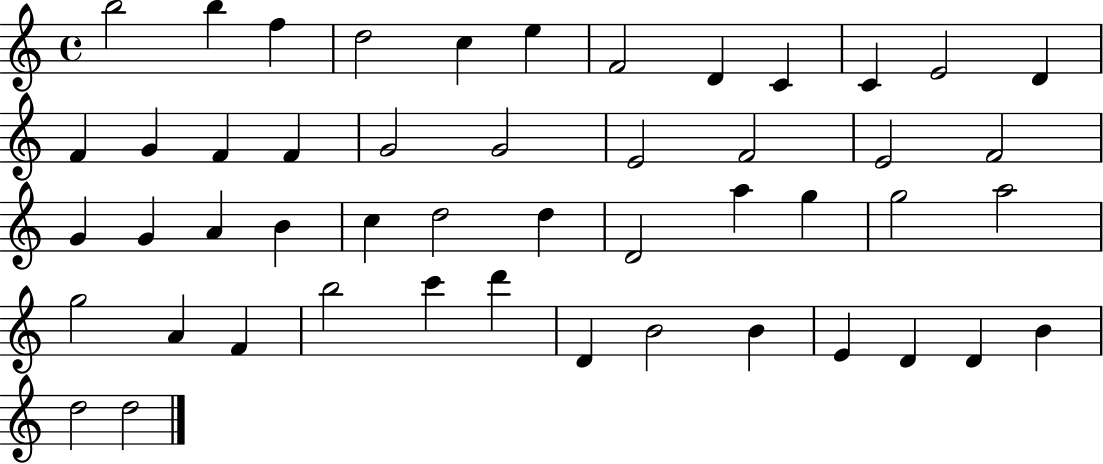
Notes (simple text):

B5/h B5/q F5/q D5/h C5/q E5/q F4/h D4/q C4/q C4/q E4/h D4/q F4/q G4/q F4/q F4/q G4/h G4/h E4/h F4/h E4/h F4/h G4/q G4/q A4/q B4/q C5/q D5/h D5/q D4/h A5/q G5/q G5/h A5/h G5/h A4/q F4/q B5/h C6/q D6/q D4/q B4/h B4/q E4/q D4/q D4/q B4/q D5/h D5/h